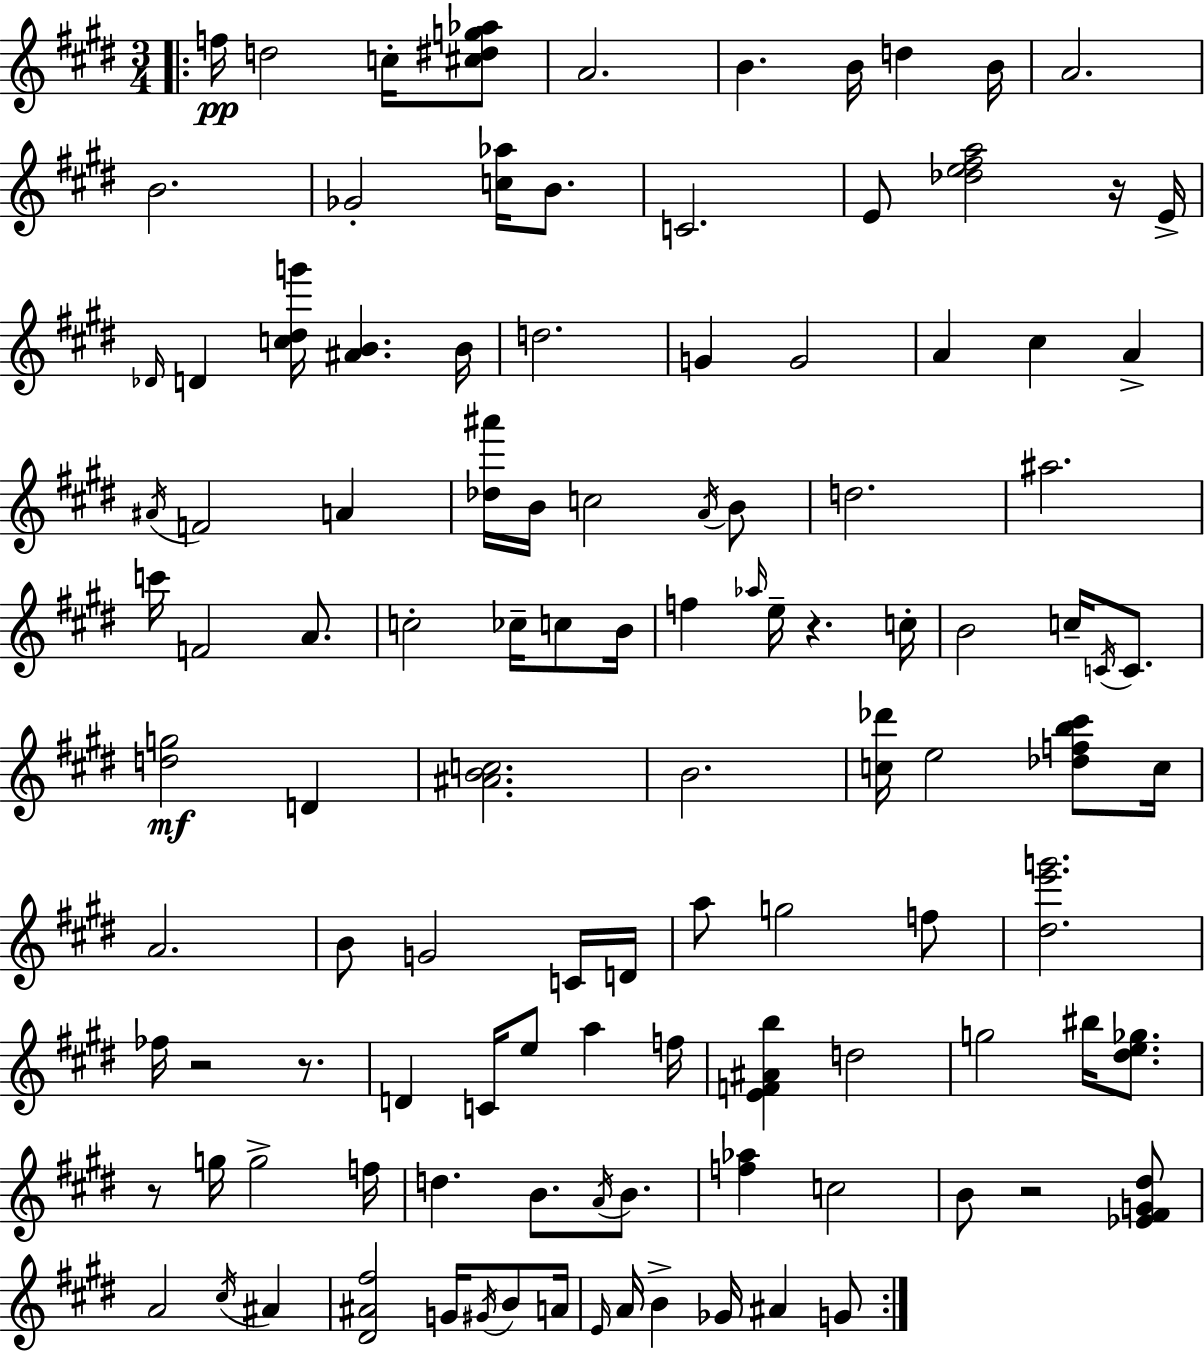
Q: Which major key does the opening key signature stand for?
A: E major